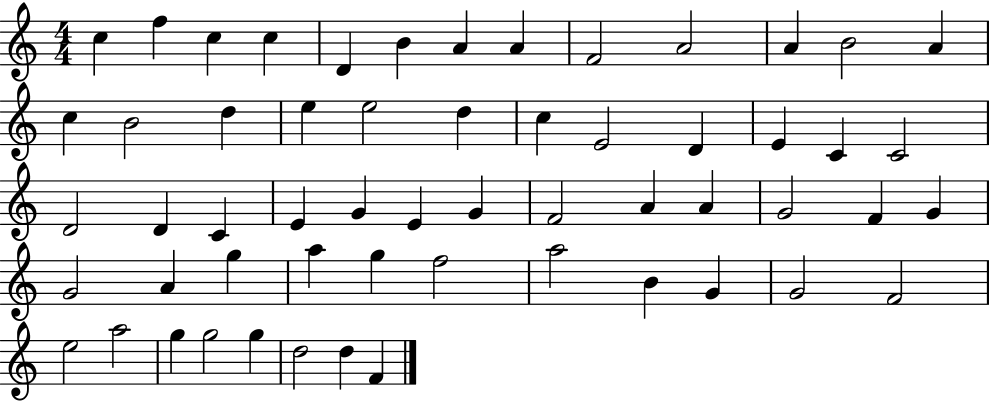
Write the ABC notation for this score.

X:1
T:
M:4/4
L:1/8
K:C
c2 f2 c2 c2 | D2 B2 A2 A2 | F4 A4 | A2 B4 A2 |
c2 B4 d2 | e2 e4 d2 | c2 E4 D2 | E2 C2 C4 |
D4 D2 C2 | E2 G2 E2 G2 | F4 A2 A2 | G4 F2 G2 |
G4 A2 g2 | a2 g2 f4 | a4 B2 G2 | G4 F4 |
e4 a4 | g2 g4 g2 | d4 d2 F2 |]